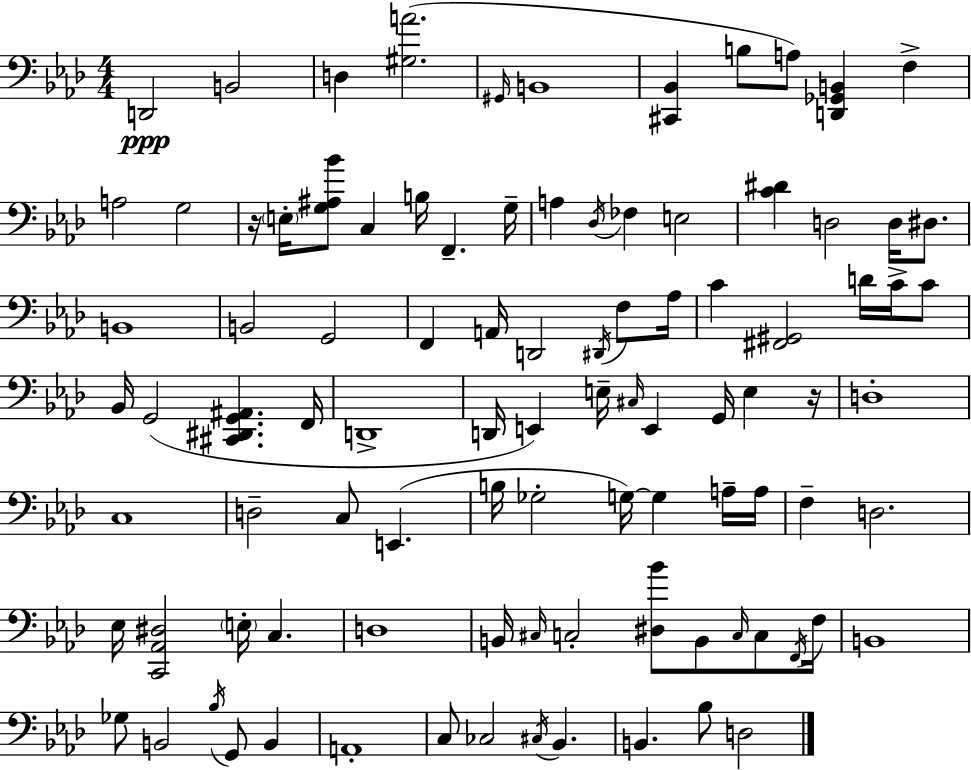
{
  \clef bass
  \numericTimeSignature
  \time 4/4
  \key f \minor
  d,2\ppp b,2 | d4 <gis a'>2.( | \grace { gis,16 } b,1 | <cis, bes,>4 b8 a8) <d, ges, b,>4 f4-> | \break a2 g2 | r16 \parenthesize e16-. <g ais bes'>8 c4 b16 f,4.-- g16-- | a4 \acciaccatura { des16 } fes4 e2 | <c' dis'>4 d2 d16 dis8. | \break b,1 | b,2 g,2 | f,4 a,16 d,2 \acciaccatura { dis,16 } f8 aes16 | c'4 <fis, gis,>2 d'16 c'16-> c'8 | \break bes,16 g,2( <cis, dis, g, ais,>4. f,16 | d,1-> | d,16 e,4) e16-- \grace { cis16 } e,4 g,16 e4 r16 | d1-. | \break c1 | d2-- c8 e,4.( | b16 ges2-. g16~) g4 a16-- a16 | f4-- d2. | \break ees16 <c, aes, dis>2 \parenthesize e16-. c4. | d1 | b,16 \grace { cis16 } c2-. <dis bes'>8 b,8 \grace { c16 } c8 \acciaccatura { f,16 } f16 | b,1 | \break ges8 b,2 \acciaccatura { bes16 } g,8 b,4 | a,1-. | c8 ces2 \acciaccatura { cis16 } bes,4. | b,4. bes8 d2 | \break \bar "|."
}